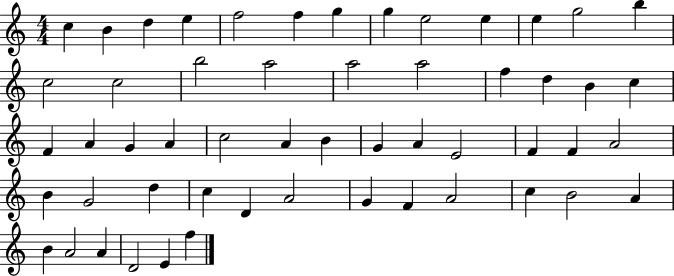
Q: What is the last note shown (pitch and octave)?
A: F5